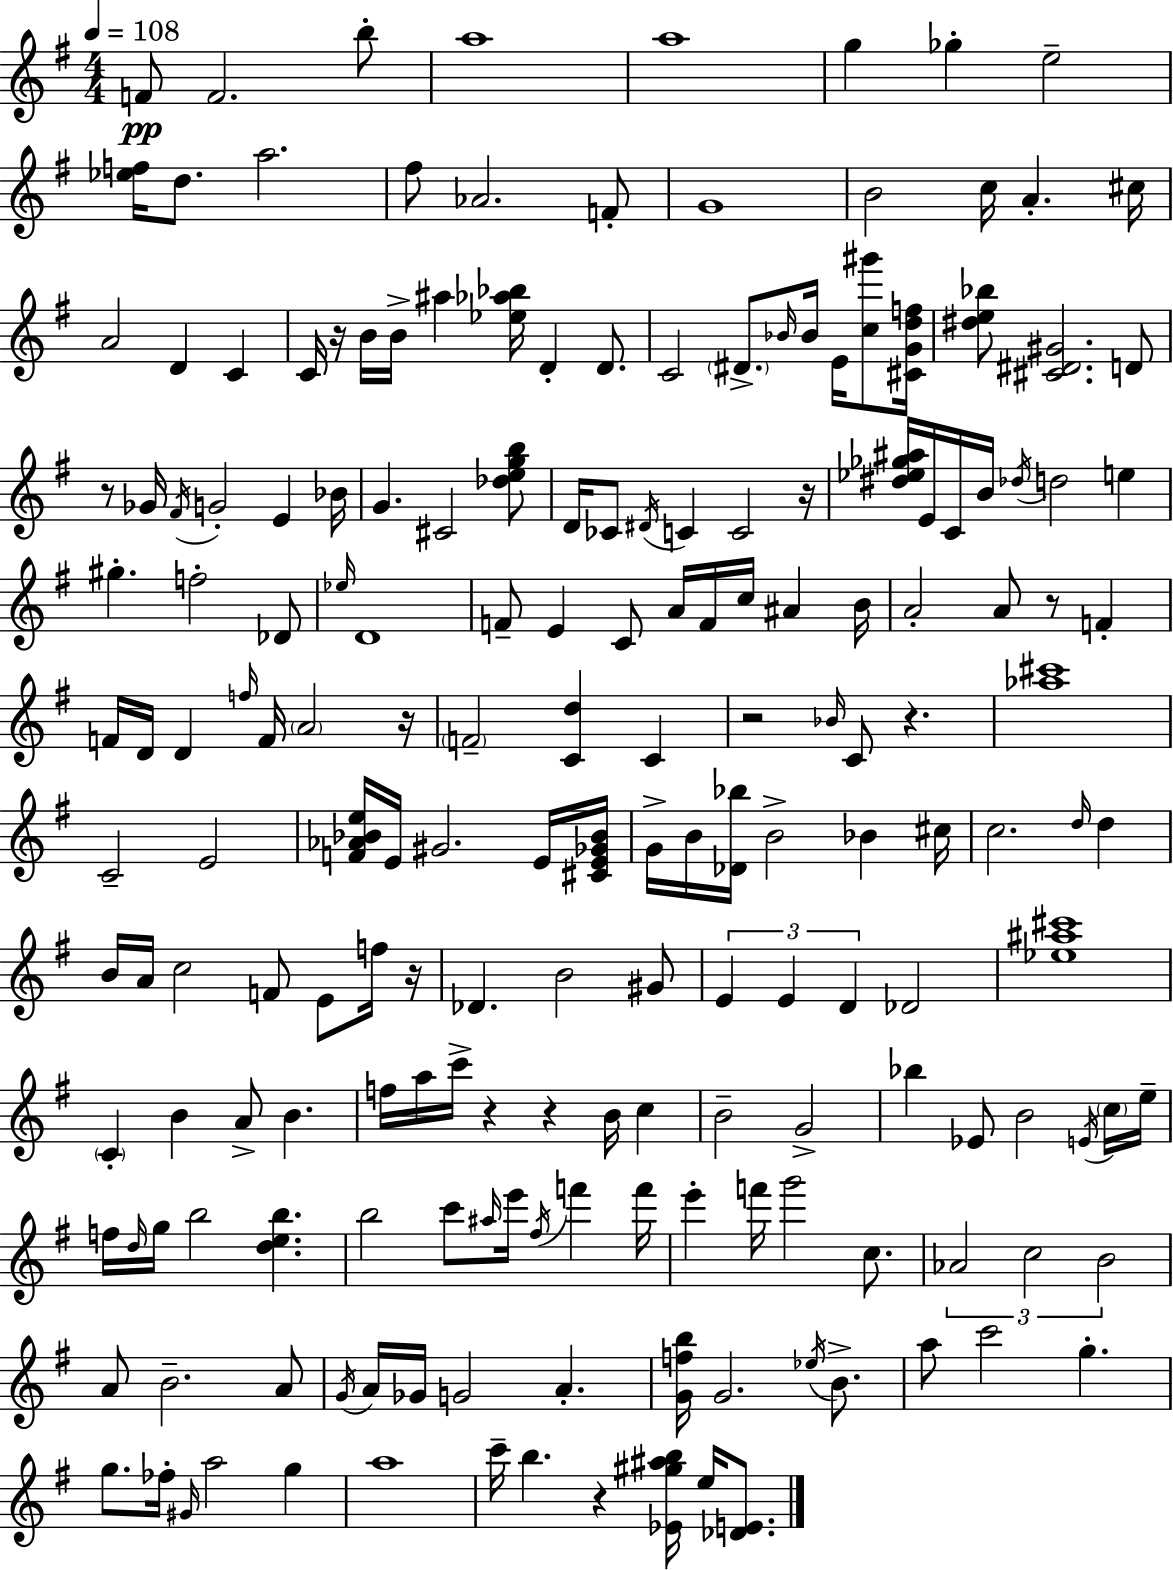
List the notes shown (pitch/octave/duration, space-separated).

F4/e F4/h. B5/e A5/w A5/w G5/q Gb5/q E5/h [Eb5,F5]/s D5/e. A5/h. F#5/e Ab4/h. F4/e G4/w B4/h C5/s A4/q. C#5/s A4/h D4/q C4/q C4/s R/s B4/s B4/s A#5/q [Eb5,Ab5,Bb5]/s D4/q D4/e. C4/h D#4/e. {Bb4/s} Bb4/s E4/s [C5,G#6]/e [C#4,G4,D5,F5]/s [D#5,E5,Bb5]/e [C#4,D#4,G#4]/h. D4/e R/e Gb4/s {F#4/s} G4/h E4/q Bb4/s G4/q. C#4/h [Db5,E5,G5,B5]/e D4/s Cb4/e {D#4/s} C4/q C4/h R/s [D#5,Eb5,Gb5,A#5]/s E4/s C4/s B4/s {Db5/s} D5/h E5/q G#5/q. F5/h Db4/e {Eb5/s} D4/w F4/e E4/q C4/e A4/s F4/s C5/s A#4/q B4/s A4/h A4/e R/e F4/q F4/s D4/s D4/q {F5/s} F4/s A4/h R/s F4/h [C4,D5]/q C4/q R/h {Bb4/s} C4/e R/q. [Ab5,C#6]/w C4/h E4/h [F4,Ab4,Bb4,E5]/s E4/s G#4/h. E4/s [C#4,E4,Gb4,Bb4]/s G4/s B4/s [Db4,Bb5]/s B4/h Bb4/q C#5/s C5/h. {D5/s} D5/q B4/s A4/s C5/h F4/e E4/e F5/s R/s Db4/q. B4/h G#4/e 3(E4/q E4/q D4/q) Db4/h [Eb5,A#5,C#6]/w C4/q B4/q A4/e B4/q. F5/s A5/s C6/s R/q R/q B4/s C5/q B4/h G4/h Bb5/q Eb4/e B4/h {E4/s} C5/s E5/s F5/s {D5/s} G5/s B5/h [D5,E5,B5]/q. B5/h C6/e {A#5/s} E6/s {F#5/s} F6/q F6/s E6/q F6/s G6/h C5/e. 3(Ab4/h C5/h B4/h) A4/e B4/h. A4/e {G4/s} A4/s Gb4/s G4/h A4/q. [G4,F5,B5]/s G4/h. {Eb5/s} B4/e. A5/e C6/h G5/q. G5/e. Fb5/s {G#4/s} A5/h G5/q A5/w C6/s B5/q. R/q [Eb4,G#5,A#5,B5]/s E5/s [Db4,E4]/e.